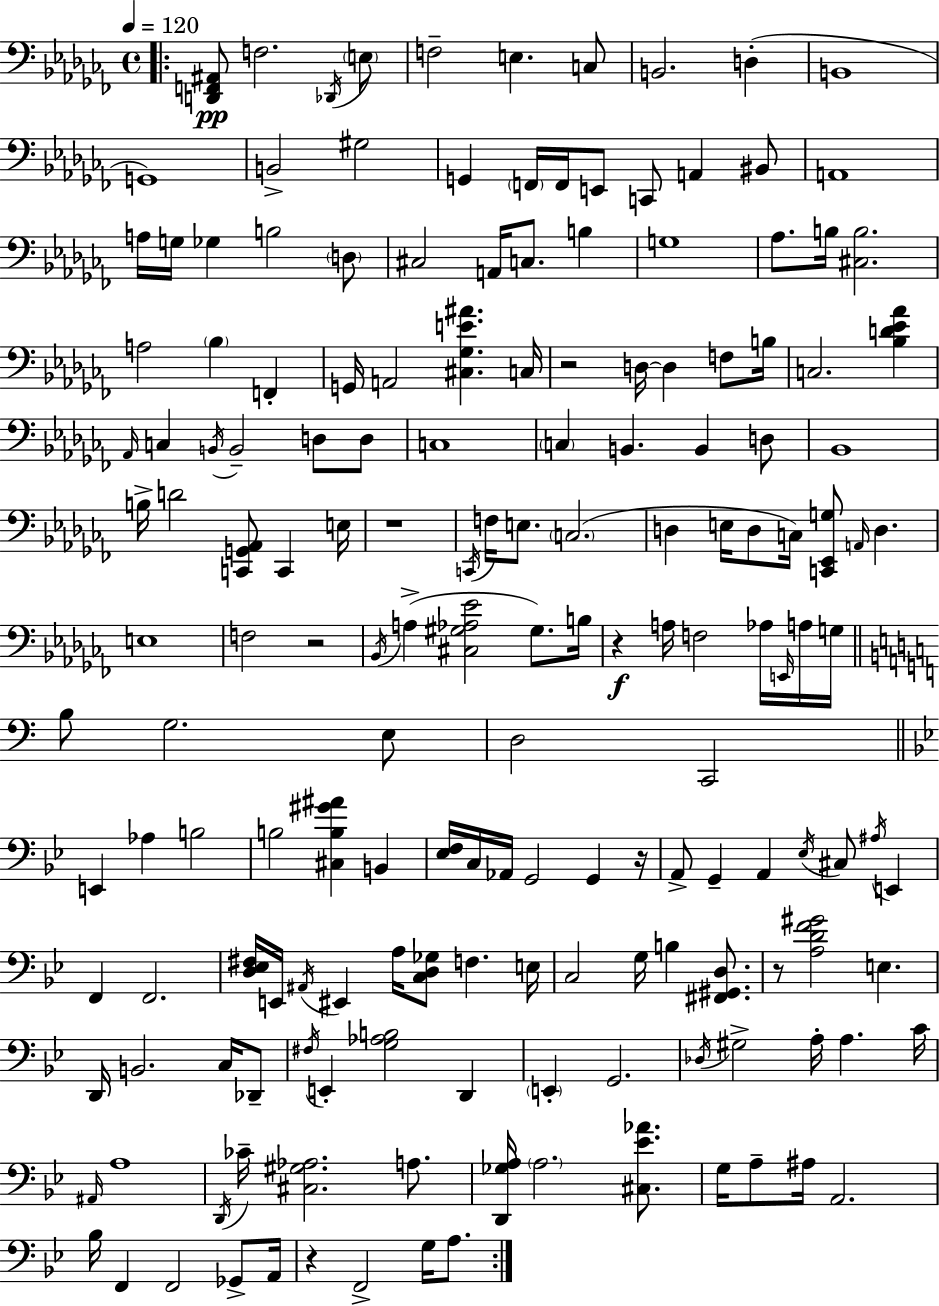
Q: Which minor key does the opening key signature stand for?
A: Ab minor